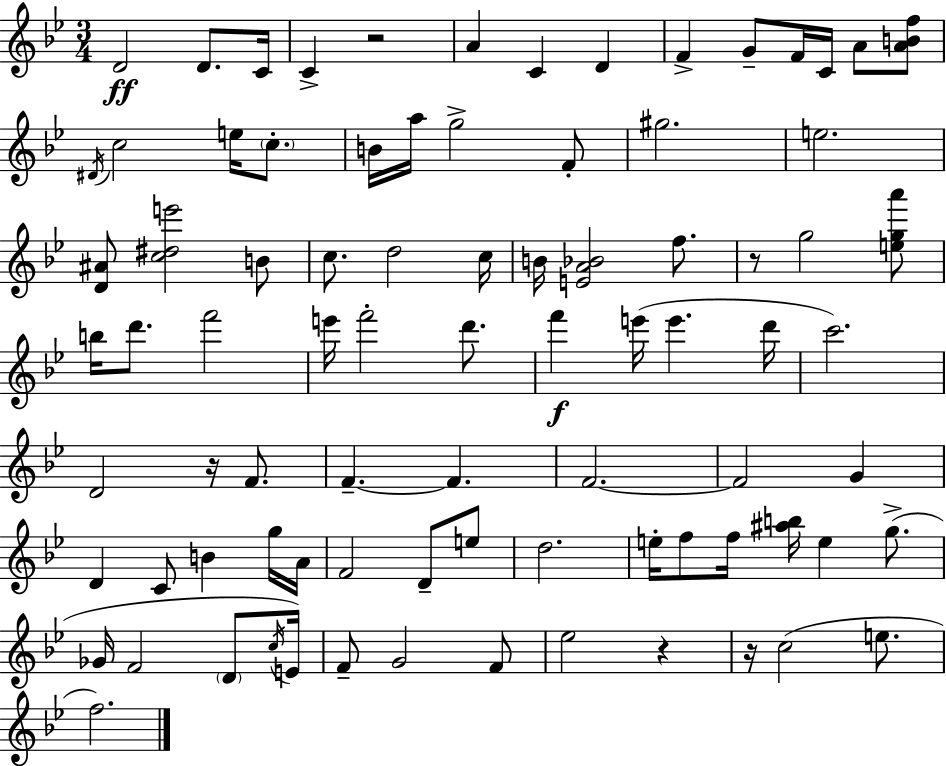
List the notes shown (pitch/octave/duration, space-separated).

D4/h D4/e. C4/s C4/q R/h A4/q C4/q D4/q F4/q G4/e F4/s C4/s A4/e [A4,B4,F5]/e {D#4/s} C5/h E5/s C5/e. B4/s A5/s G5/h F4/e G#5/h. E5/h. [D4,A#4]/e [C5,D#5,E6]/h B4/e C5/e. D5/h C5/s B4/s [E4,A4,Bb4]/h F5/e. R/e G5/h [E5,G5,A6]/e B5/s D6/e. F6/h E6/s F6/h D6/e. F6/q E6/s E6/q. D6/s C6/h. D4/h R/s F4/e. F4/q. F4/q. F4/h. F4/h G4/q D4/q C4/e B4/q G5/s A4/s F4/h D4/e E5/e D5/h. E5/s F5/e F5/s [A#5,B5]/s E5/q G5/e. Gb4/s F4/h D4/e {C5/s} E4/s F4/e G4/h F4/e Eb5/h R/q R/s C5/h E5/e. F5/h.